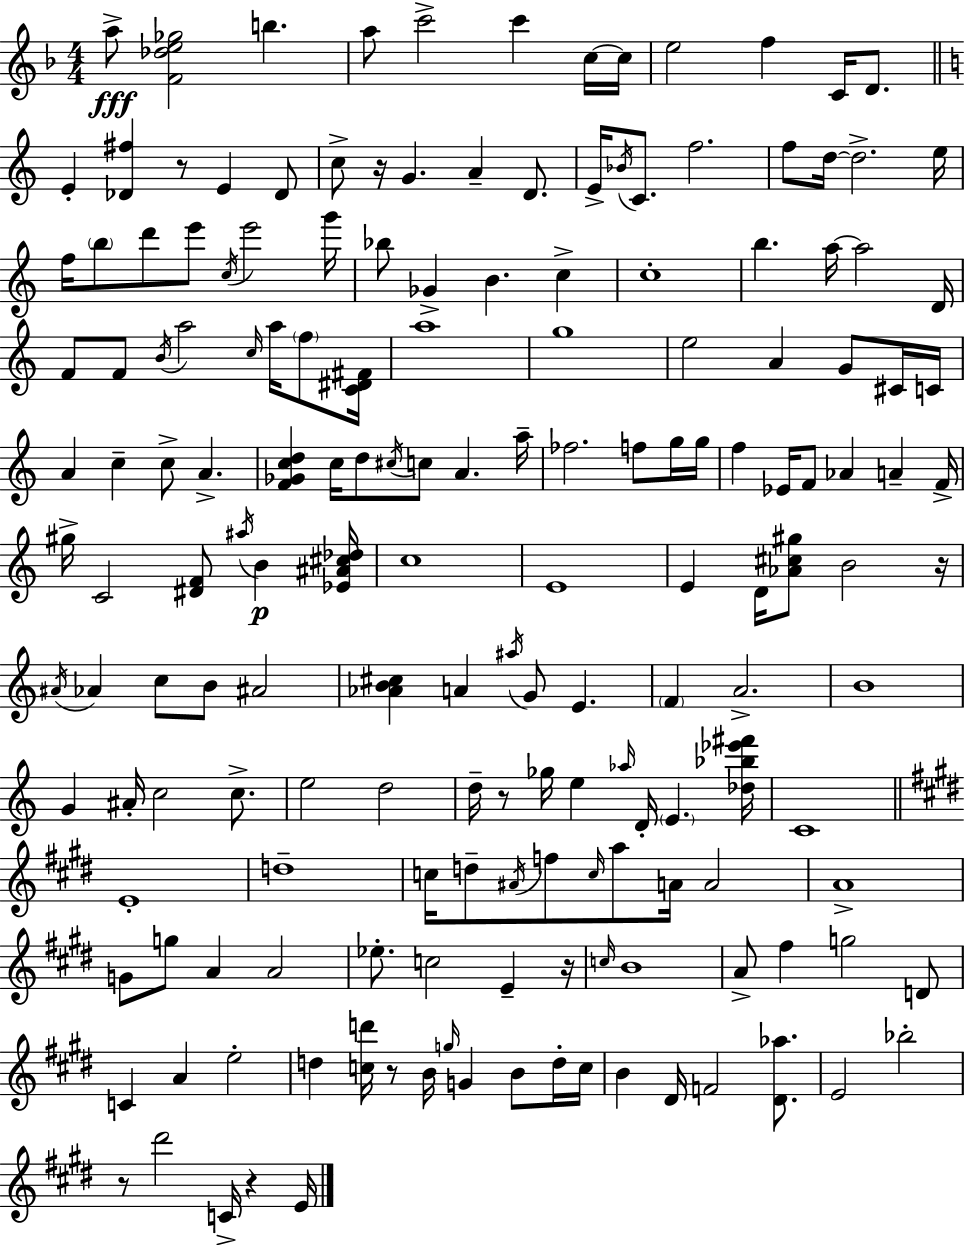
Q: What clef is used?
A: treble